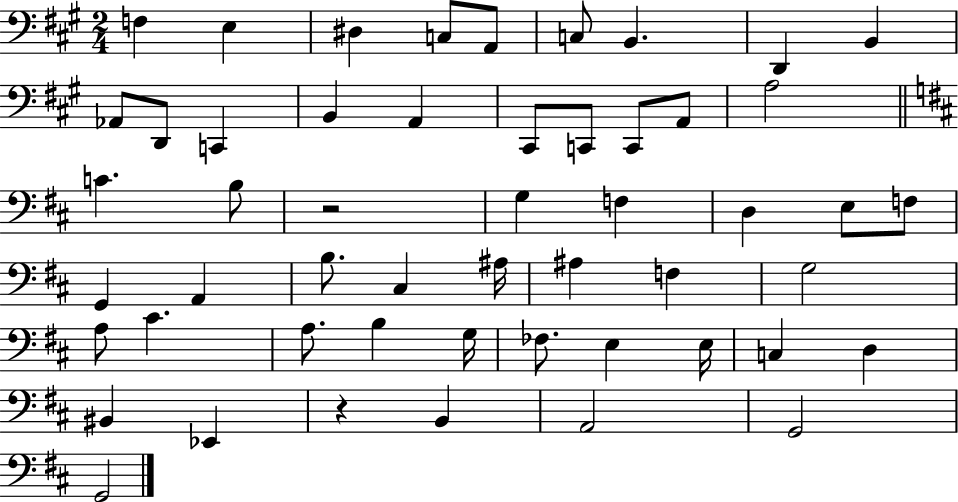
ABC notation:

X:1
T:
M:2/4
L:1/8
K:A clef=bass
=F,2 E,2 | ^D,2 =C, A,, | =C, B,,3 | D,,2 B,,2 |
_A,, D,, =C,,2 | B,,2 A,,2 | C,, =C,, =C,, A,, | A,4 ||
K:D clef=bass
=C3 B, | z4 | G,2 =F,2 | D,2 E, =F, |
G,,2 A,,2 | B,3/2 C,2 ^A,/2 | ^A,2 =F,2 | G,4 |
A, C3 | A,3/2 B,2 G,/2 | _F,3/2 E,2 E,/2 | =C,2 D,2 |
^B,,2 _E,,2 | z2 B,,2 | A,,4 | G,,4 |
G,,4 |]